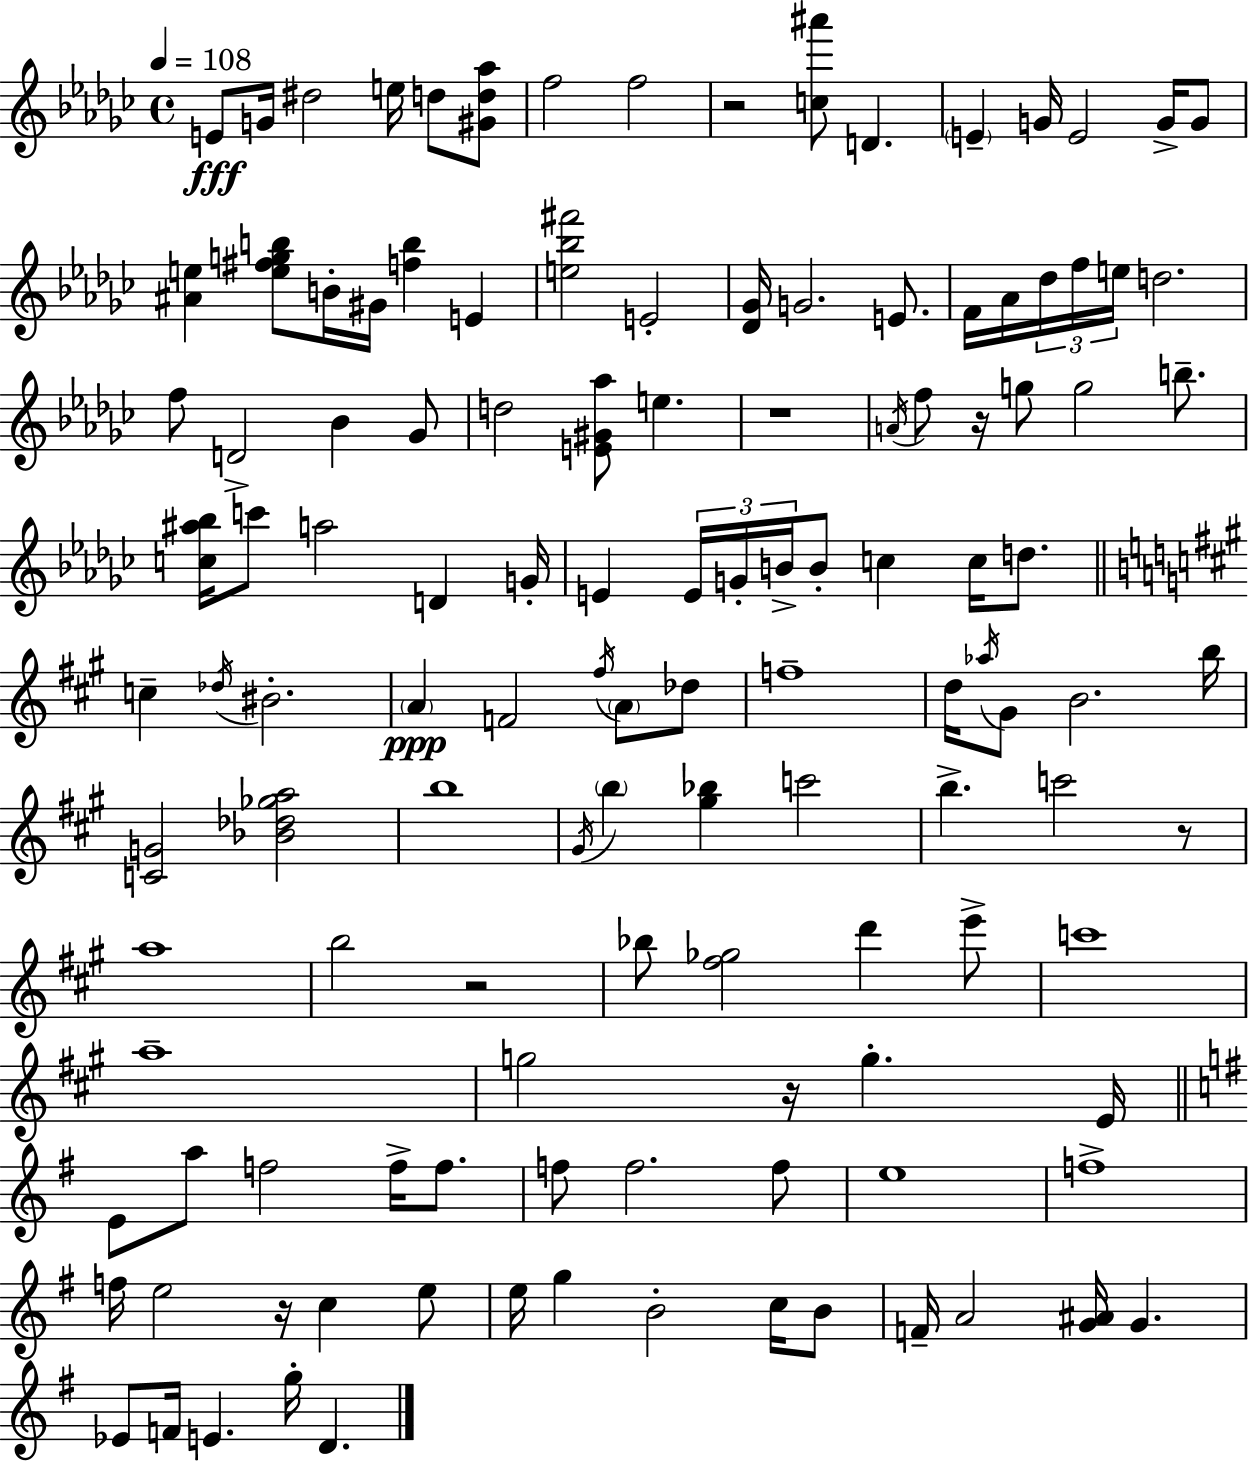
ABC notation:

X:1
T:
M:C
L:1/8
Q:1/4=108
K:Ebm
!fff!=E =G/2 ^d4 =e/2 =d [^G=da] | f4 f4 | z4 [=c^a'] =D3 | !tenuto!=E2 =G/2 =E4 !accent!=G/2 =G |
[^A=e]2 [=e^f=g=b] .=B/2 ^G/2 [=f=b]2 =E2 | [=eb^f']4 .=E4 | [DG]/2 =G6 =E3/2 | F/2 A/2 (3d/2 f/2 =e/2 =d6 |
f !accent!=D4 B2 G | =d4 [=E^Ga] =e3 | z8 | {/=A/2} f z/2 =g =g4 !tenuto!=b3/2 |
[=c^ab]/2 =c' =a4 =D2 .=G/2 | =E2 (3=E/2 .=G/2 !accent!=B/2 .=B =c2 =c/2 =d3/2 ||
K:A
!tenuto!=c2 {/_d/2} .^B6 | !ppp!A2 =F4 {/^f/2} A _d | !tenuto!=f8 | d/2 {/_a/2} G B6 b/2 |
[=C=G]4 [_B_d_ga]4 | b8 | {/G/2} b2 [g_b]2 =c'4 | !accent!b3 =c'4 z |
a8 | b4 z4 | _b [f_g]4 d'2 !accent!e' | =c'8 |
!tenuto!a8 | =g4 z/2 .=g3 E/2 ||
K:G
E a =f4 !accent!=f/2 =f3/2 | =f =f6 =f | e8 | !accent!=f8 |
=f/2 e4 z/2 c2 e | e/2 g2 .B4 c/2 B | !tenuto!=F/2 A4 [G^A]/2 G3 | _E =F/2 =E3 .g/2 D3 |]